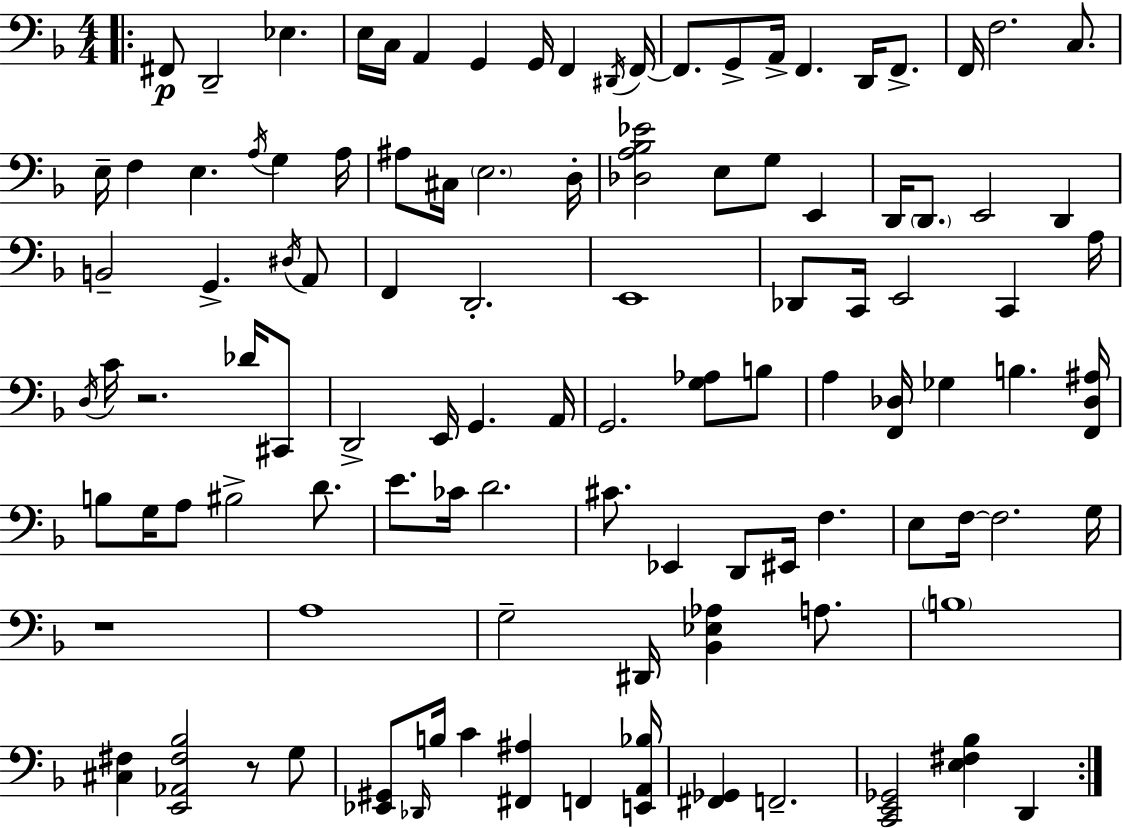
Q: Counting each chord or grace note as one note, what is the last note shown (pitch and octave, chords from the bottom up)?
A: D2